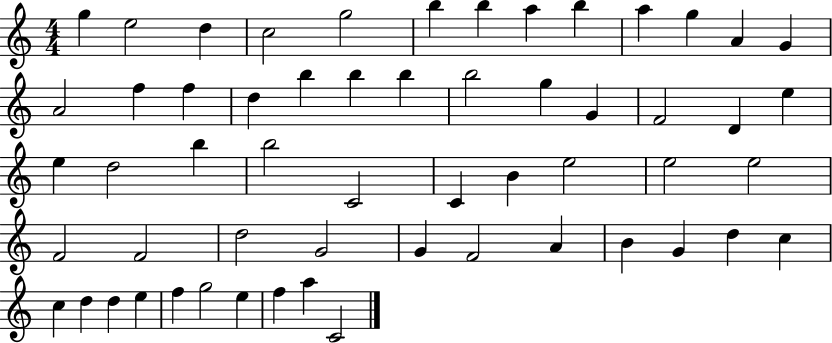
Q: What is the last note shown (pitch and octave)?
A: C4